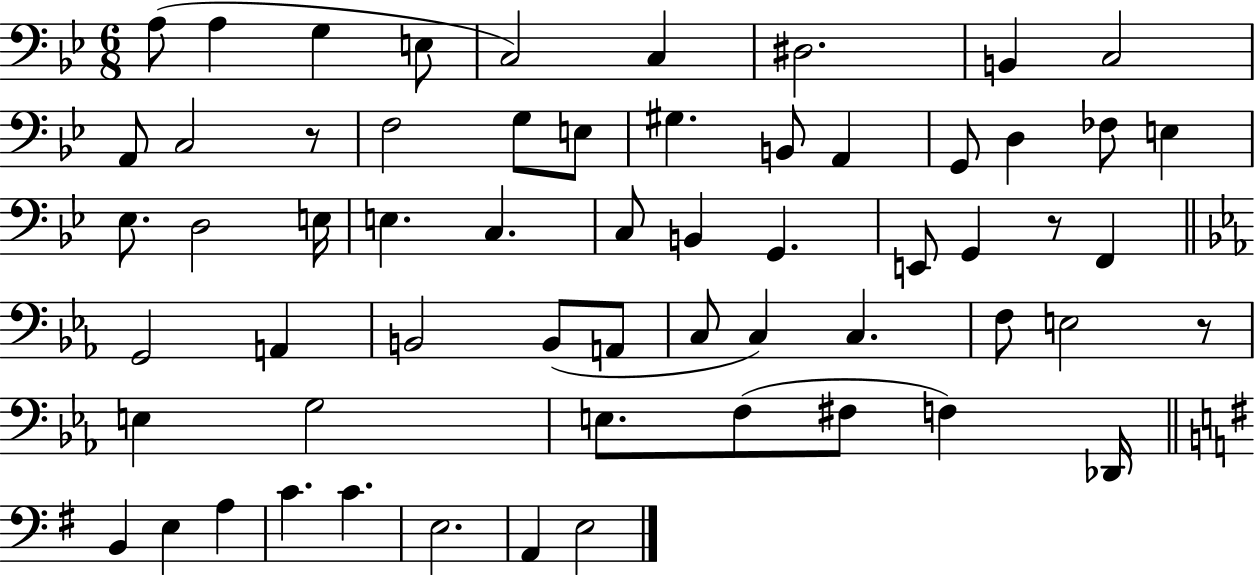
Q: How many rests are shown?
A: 3